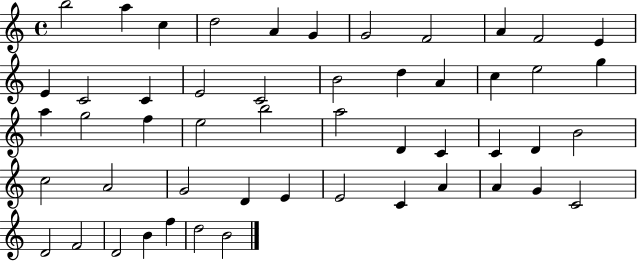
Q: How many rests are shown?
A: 0